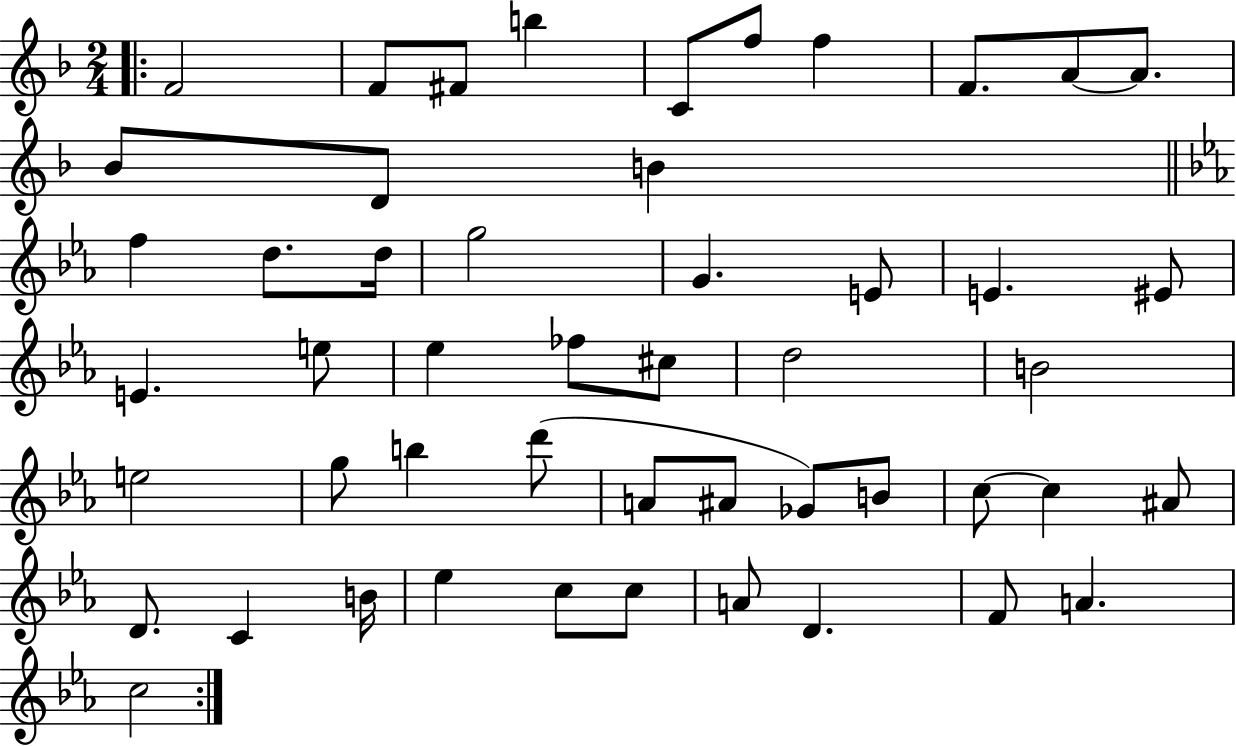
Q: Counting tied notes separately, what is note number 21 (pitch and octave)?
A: E#4